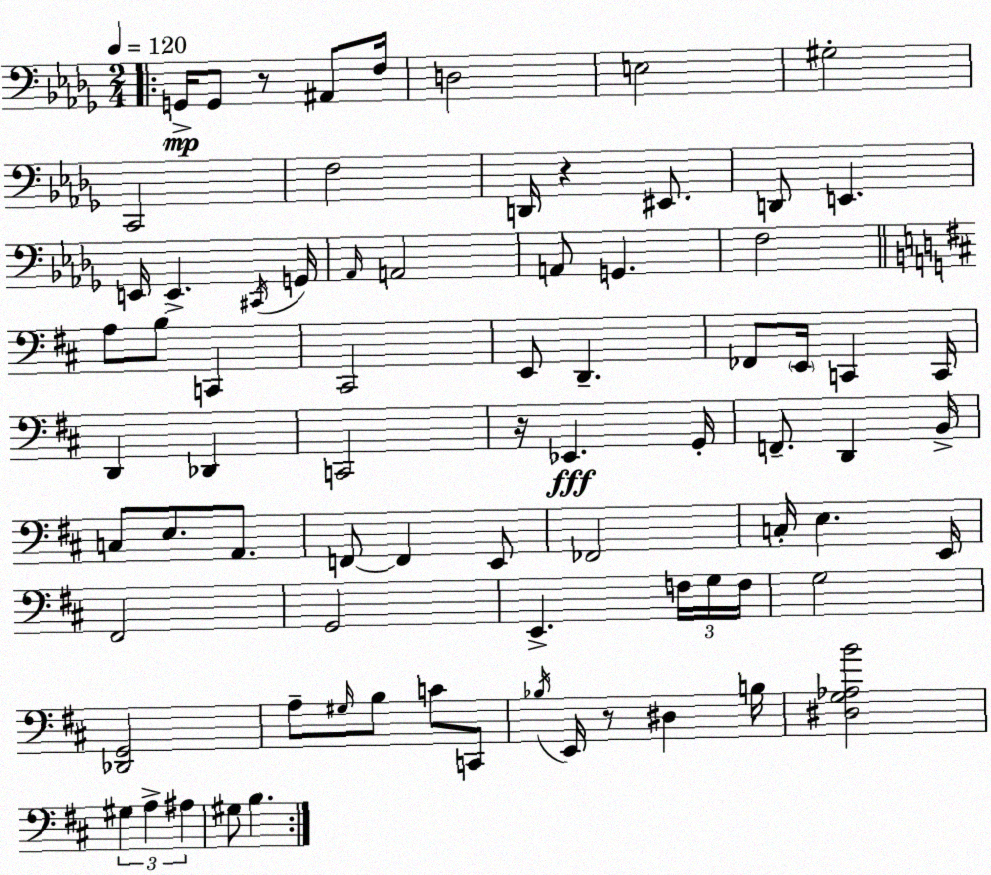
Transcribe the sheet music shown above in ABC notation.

X:1
T:
M:2/4
L:1/8
Q:1/4=120
K:Bbm clef=bass
|: !mp!!accent!=G,,/2 =G,, z ^A,, F,/2 | =D,4 | =E,4 | .^G,4 |
C,,4 | F,4 | =D,,/2 z2 ^E,,3/2 | =D,, =E,,3 |
=E,,/2 !accent!=E,,3 {/^C,,/2} =G,,/2 | {A,,/2} =A,,4 | =A,, =G,,3 | F,4 ||
K:Bm clef=bass
A, B, =C,,2 | C,,4 | E,, !tenuto!D,,3 | _F,, E,,/2 =C,,2 =C,,/2 |
D,,2 _D,,2 | =C,,4 | z/2 !fff!_E,,3 .G,,/2 | !tenuto!=F,,3/2 D,,2 !accent!B,,/2 |
=C, E,3/2 A,,3/2 | =F,,- =F,,2 E,, | _F,,4 | .=C,/2 E,3 E,,/2 |
F,,4 | G,,4 | !accent!E,,3 (3=F,/2 G,/2 =F,/2 | G,4 |
[_D,,G,,]4 | !tenuto!A, {^G,/2} B, =C =C,, | {/_B,/2} E,,/2 z ^D,2 =B,/2 | [^D,G,_A,B]4 |
(3^G,2 !accent!A,2 ^A,2 | ^G, B,3 :|